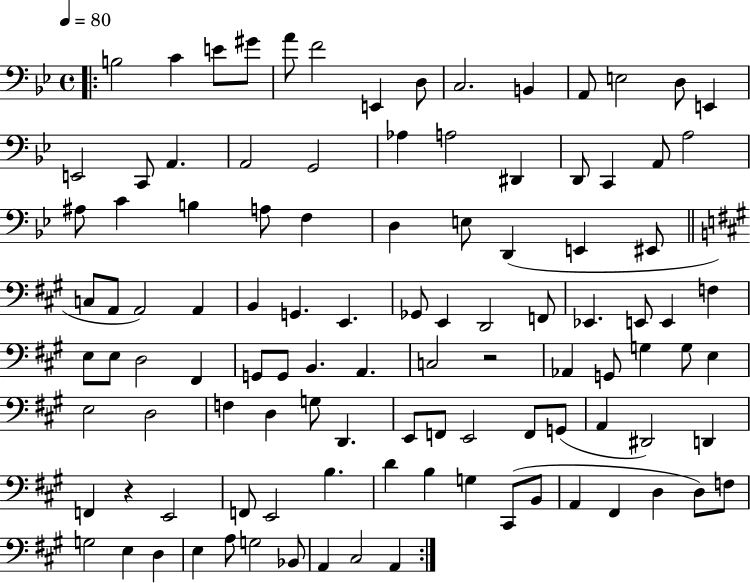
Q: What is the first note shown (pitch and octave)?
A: B3